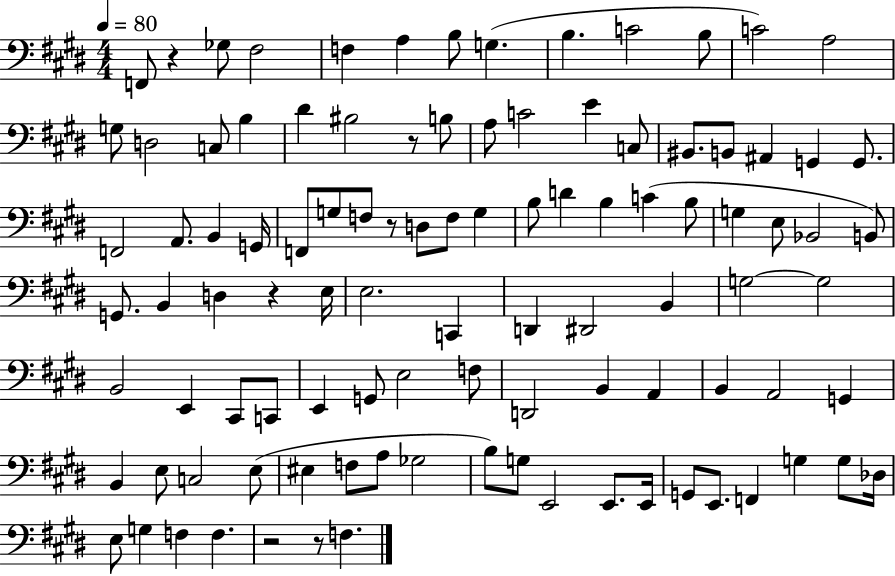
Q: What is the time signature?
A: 4/4